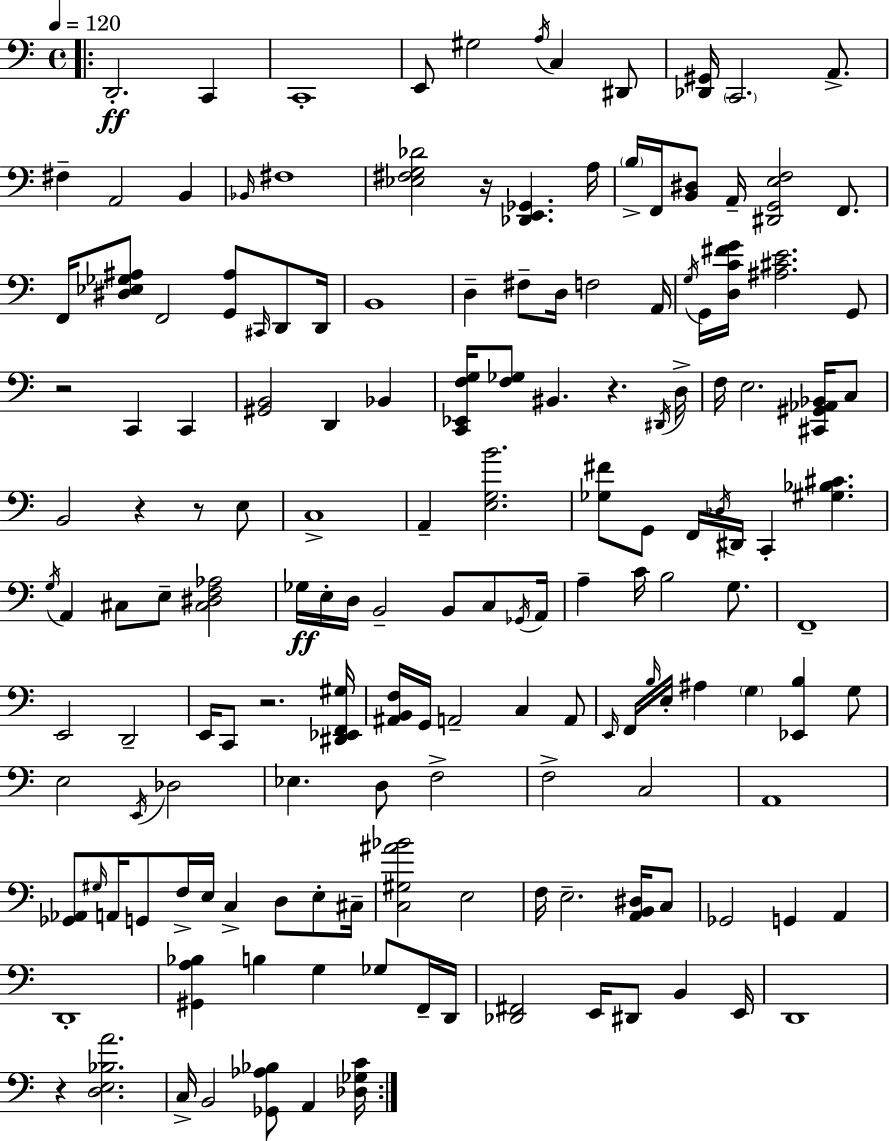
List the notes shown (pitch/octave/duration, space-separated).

D2/h. C2/q C2/w E2/e G#3/h {A3/s} C3/q D#2/e [Db2,G#2]/s C2/h. A2/e. F#3/q A2/h B2/q {Bb2/s} F#3/w [Eb3,F#3,G3,Db4]/h R/s [Db2,E2,Gb2]/q. A3/s B3/s F2/s [B2,D#3]/e A2/s [D#2,G2,E3,F3]/h F2/e. F2/s [D#3,Eb3,Gb3,A#3]/e F2/h [G2,A#3]/e {C#2/s} D2/e D2/s B2/w D3/q F#3/e D3/s F3/h A2/s {G3/s} G2/s [D3,C4,F#4,G4]/s [A#3,C#4,E4]/h. G2/e R/h C2/q C2/q [G#2,B2]/h D2/q Bb2/q [C2,Eb2,F3,G3]/s [F3,Gb3]/e B#2/q. R/q. {D#2/s} D3/s F3/s E3/h. [C#2,G#2,Ab2,Bb2]/s C3/e B2/h R/q R/e E3/e C3/w A2/q [E3,G3,B4]/h. [Gb3,F#4]/e G2/e F2/s {Db3/s} D#2/s C2/q [G#3,Bb3,C#4]/q. {G3/s} A2/q C#3/e E3/e [C#3,D#3,F3,Ab3]/h Gb3/s E3/s D3/s B2/h B2/e C3/e {Gb2/s} A2/s A3/q C4/s B3/h G3/e. F2/w E2/h D2/h E2/s C2/e R/h. [D#2,Eb2,F2,G#3]/s [A#2,B2,F3]/s G2/s A2/h C3/q A2/e {E2/s} F2/s {B3/s} E3/s A#3/q G3/q [Eb2,B3]/q G3/e E3/h {E2/s} Db3/h Eb3/q. D3/e F3/h F3/h C3/h A2/w [Gb2,Ab2]/e {G#3/s} A2/s G2/e F3/s E3/s C3/q D3/e E3/e C#3/s [C3,G#3,A#4,Bb4]/h E3/h F3/s E3/h. [A2,B2,D#3]/s C3/e Gb2/h G2/q A2/q D2/w [G#2,A3,Bb3]/q B3/q G3/q Gb3/e F2/s D2/s [Db2,F#2]/h E2/s D#2/e B2/q E2/s D2/w R/q [D3,E3,Bb3,A4]/h. C3/s B2/h [Gb2,Ab3,Bb3]/e A2/q [Db3,Gb3,C4]/s